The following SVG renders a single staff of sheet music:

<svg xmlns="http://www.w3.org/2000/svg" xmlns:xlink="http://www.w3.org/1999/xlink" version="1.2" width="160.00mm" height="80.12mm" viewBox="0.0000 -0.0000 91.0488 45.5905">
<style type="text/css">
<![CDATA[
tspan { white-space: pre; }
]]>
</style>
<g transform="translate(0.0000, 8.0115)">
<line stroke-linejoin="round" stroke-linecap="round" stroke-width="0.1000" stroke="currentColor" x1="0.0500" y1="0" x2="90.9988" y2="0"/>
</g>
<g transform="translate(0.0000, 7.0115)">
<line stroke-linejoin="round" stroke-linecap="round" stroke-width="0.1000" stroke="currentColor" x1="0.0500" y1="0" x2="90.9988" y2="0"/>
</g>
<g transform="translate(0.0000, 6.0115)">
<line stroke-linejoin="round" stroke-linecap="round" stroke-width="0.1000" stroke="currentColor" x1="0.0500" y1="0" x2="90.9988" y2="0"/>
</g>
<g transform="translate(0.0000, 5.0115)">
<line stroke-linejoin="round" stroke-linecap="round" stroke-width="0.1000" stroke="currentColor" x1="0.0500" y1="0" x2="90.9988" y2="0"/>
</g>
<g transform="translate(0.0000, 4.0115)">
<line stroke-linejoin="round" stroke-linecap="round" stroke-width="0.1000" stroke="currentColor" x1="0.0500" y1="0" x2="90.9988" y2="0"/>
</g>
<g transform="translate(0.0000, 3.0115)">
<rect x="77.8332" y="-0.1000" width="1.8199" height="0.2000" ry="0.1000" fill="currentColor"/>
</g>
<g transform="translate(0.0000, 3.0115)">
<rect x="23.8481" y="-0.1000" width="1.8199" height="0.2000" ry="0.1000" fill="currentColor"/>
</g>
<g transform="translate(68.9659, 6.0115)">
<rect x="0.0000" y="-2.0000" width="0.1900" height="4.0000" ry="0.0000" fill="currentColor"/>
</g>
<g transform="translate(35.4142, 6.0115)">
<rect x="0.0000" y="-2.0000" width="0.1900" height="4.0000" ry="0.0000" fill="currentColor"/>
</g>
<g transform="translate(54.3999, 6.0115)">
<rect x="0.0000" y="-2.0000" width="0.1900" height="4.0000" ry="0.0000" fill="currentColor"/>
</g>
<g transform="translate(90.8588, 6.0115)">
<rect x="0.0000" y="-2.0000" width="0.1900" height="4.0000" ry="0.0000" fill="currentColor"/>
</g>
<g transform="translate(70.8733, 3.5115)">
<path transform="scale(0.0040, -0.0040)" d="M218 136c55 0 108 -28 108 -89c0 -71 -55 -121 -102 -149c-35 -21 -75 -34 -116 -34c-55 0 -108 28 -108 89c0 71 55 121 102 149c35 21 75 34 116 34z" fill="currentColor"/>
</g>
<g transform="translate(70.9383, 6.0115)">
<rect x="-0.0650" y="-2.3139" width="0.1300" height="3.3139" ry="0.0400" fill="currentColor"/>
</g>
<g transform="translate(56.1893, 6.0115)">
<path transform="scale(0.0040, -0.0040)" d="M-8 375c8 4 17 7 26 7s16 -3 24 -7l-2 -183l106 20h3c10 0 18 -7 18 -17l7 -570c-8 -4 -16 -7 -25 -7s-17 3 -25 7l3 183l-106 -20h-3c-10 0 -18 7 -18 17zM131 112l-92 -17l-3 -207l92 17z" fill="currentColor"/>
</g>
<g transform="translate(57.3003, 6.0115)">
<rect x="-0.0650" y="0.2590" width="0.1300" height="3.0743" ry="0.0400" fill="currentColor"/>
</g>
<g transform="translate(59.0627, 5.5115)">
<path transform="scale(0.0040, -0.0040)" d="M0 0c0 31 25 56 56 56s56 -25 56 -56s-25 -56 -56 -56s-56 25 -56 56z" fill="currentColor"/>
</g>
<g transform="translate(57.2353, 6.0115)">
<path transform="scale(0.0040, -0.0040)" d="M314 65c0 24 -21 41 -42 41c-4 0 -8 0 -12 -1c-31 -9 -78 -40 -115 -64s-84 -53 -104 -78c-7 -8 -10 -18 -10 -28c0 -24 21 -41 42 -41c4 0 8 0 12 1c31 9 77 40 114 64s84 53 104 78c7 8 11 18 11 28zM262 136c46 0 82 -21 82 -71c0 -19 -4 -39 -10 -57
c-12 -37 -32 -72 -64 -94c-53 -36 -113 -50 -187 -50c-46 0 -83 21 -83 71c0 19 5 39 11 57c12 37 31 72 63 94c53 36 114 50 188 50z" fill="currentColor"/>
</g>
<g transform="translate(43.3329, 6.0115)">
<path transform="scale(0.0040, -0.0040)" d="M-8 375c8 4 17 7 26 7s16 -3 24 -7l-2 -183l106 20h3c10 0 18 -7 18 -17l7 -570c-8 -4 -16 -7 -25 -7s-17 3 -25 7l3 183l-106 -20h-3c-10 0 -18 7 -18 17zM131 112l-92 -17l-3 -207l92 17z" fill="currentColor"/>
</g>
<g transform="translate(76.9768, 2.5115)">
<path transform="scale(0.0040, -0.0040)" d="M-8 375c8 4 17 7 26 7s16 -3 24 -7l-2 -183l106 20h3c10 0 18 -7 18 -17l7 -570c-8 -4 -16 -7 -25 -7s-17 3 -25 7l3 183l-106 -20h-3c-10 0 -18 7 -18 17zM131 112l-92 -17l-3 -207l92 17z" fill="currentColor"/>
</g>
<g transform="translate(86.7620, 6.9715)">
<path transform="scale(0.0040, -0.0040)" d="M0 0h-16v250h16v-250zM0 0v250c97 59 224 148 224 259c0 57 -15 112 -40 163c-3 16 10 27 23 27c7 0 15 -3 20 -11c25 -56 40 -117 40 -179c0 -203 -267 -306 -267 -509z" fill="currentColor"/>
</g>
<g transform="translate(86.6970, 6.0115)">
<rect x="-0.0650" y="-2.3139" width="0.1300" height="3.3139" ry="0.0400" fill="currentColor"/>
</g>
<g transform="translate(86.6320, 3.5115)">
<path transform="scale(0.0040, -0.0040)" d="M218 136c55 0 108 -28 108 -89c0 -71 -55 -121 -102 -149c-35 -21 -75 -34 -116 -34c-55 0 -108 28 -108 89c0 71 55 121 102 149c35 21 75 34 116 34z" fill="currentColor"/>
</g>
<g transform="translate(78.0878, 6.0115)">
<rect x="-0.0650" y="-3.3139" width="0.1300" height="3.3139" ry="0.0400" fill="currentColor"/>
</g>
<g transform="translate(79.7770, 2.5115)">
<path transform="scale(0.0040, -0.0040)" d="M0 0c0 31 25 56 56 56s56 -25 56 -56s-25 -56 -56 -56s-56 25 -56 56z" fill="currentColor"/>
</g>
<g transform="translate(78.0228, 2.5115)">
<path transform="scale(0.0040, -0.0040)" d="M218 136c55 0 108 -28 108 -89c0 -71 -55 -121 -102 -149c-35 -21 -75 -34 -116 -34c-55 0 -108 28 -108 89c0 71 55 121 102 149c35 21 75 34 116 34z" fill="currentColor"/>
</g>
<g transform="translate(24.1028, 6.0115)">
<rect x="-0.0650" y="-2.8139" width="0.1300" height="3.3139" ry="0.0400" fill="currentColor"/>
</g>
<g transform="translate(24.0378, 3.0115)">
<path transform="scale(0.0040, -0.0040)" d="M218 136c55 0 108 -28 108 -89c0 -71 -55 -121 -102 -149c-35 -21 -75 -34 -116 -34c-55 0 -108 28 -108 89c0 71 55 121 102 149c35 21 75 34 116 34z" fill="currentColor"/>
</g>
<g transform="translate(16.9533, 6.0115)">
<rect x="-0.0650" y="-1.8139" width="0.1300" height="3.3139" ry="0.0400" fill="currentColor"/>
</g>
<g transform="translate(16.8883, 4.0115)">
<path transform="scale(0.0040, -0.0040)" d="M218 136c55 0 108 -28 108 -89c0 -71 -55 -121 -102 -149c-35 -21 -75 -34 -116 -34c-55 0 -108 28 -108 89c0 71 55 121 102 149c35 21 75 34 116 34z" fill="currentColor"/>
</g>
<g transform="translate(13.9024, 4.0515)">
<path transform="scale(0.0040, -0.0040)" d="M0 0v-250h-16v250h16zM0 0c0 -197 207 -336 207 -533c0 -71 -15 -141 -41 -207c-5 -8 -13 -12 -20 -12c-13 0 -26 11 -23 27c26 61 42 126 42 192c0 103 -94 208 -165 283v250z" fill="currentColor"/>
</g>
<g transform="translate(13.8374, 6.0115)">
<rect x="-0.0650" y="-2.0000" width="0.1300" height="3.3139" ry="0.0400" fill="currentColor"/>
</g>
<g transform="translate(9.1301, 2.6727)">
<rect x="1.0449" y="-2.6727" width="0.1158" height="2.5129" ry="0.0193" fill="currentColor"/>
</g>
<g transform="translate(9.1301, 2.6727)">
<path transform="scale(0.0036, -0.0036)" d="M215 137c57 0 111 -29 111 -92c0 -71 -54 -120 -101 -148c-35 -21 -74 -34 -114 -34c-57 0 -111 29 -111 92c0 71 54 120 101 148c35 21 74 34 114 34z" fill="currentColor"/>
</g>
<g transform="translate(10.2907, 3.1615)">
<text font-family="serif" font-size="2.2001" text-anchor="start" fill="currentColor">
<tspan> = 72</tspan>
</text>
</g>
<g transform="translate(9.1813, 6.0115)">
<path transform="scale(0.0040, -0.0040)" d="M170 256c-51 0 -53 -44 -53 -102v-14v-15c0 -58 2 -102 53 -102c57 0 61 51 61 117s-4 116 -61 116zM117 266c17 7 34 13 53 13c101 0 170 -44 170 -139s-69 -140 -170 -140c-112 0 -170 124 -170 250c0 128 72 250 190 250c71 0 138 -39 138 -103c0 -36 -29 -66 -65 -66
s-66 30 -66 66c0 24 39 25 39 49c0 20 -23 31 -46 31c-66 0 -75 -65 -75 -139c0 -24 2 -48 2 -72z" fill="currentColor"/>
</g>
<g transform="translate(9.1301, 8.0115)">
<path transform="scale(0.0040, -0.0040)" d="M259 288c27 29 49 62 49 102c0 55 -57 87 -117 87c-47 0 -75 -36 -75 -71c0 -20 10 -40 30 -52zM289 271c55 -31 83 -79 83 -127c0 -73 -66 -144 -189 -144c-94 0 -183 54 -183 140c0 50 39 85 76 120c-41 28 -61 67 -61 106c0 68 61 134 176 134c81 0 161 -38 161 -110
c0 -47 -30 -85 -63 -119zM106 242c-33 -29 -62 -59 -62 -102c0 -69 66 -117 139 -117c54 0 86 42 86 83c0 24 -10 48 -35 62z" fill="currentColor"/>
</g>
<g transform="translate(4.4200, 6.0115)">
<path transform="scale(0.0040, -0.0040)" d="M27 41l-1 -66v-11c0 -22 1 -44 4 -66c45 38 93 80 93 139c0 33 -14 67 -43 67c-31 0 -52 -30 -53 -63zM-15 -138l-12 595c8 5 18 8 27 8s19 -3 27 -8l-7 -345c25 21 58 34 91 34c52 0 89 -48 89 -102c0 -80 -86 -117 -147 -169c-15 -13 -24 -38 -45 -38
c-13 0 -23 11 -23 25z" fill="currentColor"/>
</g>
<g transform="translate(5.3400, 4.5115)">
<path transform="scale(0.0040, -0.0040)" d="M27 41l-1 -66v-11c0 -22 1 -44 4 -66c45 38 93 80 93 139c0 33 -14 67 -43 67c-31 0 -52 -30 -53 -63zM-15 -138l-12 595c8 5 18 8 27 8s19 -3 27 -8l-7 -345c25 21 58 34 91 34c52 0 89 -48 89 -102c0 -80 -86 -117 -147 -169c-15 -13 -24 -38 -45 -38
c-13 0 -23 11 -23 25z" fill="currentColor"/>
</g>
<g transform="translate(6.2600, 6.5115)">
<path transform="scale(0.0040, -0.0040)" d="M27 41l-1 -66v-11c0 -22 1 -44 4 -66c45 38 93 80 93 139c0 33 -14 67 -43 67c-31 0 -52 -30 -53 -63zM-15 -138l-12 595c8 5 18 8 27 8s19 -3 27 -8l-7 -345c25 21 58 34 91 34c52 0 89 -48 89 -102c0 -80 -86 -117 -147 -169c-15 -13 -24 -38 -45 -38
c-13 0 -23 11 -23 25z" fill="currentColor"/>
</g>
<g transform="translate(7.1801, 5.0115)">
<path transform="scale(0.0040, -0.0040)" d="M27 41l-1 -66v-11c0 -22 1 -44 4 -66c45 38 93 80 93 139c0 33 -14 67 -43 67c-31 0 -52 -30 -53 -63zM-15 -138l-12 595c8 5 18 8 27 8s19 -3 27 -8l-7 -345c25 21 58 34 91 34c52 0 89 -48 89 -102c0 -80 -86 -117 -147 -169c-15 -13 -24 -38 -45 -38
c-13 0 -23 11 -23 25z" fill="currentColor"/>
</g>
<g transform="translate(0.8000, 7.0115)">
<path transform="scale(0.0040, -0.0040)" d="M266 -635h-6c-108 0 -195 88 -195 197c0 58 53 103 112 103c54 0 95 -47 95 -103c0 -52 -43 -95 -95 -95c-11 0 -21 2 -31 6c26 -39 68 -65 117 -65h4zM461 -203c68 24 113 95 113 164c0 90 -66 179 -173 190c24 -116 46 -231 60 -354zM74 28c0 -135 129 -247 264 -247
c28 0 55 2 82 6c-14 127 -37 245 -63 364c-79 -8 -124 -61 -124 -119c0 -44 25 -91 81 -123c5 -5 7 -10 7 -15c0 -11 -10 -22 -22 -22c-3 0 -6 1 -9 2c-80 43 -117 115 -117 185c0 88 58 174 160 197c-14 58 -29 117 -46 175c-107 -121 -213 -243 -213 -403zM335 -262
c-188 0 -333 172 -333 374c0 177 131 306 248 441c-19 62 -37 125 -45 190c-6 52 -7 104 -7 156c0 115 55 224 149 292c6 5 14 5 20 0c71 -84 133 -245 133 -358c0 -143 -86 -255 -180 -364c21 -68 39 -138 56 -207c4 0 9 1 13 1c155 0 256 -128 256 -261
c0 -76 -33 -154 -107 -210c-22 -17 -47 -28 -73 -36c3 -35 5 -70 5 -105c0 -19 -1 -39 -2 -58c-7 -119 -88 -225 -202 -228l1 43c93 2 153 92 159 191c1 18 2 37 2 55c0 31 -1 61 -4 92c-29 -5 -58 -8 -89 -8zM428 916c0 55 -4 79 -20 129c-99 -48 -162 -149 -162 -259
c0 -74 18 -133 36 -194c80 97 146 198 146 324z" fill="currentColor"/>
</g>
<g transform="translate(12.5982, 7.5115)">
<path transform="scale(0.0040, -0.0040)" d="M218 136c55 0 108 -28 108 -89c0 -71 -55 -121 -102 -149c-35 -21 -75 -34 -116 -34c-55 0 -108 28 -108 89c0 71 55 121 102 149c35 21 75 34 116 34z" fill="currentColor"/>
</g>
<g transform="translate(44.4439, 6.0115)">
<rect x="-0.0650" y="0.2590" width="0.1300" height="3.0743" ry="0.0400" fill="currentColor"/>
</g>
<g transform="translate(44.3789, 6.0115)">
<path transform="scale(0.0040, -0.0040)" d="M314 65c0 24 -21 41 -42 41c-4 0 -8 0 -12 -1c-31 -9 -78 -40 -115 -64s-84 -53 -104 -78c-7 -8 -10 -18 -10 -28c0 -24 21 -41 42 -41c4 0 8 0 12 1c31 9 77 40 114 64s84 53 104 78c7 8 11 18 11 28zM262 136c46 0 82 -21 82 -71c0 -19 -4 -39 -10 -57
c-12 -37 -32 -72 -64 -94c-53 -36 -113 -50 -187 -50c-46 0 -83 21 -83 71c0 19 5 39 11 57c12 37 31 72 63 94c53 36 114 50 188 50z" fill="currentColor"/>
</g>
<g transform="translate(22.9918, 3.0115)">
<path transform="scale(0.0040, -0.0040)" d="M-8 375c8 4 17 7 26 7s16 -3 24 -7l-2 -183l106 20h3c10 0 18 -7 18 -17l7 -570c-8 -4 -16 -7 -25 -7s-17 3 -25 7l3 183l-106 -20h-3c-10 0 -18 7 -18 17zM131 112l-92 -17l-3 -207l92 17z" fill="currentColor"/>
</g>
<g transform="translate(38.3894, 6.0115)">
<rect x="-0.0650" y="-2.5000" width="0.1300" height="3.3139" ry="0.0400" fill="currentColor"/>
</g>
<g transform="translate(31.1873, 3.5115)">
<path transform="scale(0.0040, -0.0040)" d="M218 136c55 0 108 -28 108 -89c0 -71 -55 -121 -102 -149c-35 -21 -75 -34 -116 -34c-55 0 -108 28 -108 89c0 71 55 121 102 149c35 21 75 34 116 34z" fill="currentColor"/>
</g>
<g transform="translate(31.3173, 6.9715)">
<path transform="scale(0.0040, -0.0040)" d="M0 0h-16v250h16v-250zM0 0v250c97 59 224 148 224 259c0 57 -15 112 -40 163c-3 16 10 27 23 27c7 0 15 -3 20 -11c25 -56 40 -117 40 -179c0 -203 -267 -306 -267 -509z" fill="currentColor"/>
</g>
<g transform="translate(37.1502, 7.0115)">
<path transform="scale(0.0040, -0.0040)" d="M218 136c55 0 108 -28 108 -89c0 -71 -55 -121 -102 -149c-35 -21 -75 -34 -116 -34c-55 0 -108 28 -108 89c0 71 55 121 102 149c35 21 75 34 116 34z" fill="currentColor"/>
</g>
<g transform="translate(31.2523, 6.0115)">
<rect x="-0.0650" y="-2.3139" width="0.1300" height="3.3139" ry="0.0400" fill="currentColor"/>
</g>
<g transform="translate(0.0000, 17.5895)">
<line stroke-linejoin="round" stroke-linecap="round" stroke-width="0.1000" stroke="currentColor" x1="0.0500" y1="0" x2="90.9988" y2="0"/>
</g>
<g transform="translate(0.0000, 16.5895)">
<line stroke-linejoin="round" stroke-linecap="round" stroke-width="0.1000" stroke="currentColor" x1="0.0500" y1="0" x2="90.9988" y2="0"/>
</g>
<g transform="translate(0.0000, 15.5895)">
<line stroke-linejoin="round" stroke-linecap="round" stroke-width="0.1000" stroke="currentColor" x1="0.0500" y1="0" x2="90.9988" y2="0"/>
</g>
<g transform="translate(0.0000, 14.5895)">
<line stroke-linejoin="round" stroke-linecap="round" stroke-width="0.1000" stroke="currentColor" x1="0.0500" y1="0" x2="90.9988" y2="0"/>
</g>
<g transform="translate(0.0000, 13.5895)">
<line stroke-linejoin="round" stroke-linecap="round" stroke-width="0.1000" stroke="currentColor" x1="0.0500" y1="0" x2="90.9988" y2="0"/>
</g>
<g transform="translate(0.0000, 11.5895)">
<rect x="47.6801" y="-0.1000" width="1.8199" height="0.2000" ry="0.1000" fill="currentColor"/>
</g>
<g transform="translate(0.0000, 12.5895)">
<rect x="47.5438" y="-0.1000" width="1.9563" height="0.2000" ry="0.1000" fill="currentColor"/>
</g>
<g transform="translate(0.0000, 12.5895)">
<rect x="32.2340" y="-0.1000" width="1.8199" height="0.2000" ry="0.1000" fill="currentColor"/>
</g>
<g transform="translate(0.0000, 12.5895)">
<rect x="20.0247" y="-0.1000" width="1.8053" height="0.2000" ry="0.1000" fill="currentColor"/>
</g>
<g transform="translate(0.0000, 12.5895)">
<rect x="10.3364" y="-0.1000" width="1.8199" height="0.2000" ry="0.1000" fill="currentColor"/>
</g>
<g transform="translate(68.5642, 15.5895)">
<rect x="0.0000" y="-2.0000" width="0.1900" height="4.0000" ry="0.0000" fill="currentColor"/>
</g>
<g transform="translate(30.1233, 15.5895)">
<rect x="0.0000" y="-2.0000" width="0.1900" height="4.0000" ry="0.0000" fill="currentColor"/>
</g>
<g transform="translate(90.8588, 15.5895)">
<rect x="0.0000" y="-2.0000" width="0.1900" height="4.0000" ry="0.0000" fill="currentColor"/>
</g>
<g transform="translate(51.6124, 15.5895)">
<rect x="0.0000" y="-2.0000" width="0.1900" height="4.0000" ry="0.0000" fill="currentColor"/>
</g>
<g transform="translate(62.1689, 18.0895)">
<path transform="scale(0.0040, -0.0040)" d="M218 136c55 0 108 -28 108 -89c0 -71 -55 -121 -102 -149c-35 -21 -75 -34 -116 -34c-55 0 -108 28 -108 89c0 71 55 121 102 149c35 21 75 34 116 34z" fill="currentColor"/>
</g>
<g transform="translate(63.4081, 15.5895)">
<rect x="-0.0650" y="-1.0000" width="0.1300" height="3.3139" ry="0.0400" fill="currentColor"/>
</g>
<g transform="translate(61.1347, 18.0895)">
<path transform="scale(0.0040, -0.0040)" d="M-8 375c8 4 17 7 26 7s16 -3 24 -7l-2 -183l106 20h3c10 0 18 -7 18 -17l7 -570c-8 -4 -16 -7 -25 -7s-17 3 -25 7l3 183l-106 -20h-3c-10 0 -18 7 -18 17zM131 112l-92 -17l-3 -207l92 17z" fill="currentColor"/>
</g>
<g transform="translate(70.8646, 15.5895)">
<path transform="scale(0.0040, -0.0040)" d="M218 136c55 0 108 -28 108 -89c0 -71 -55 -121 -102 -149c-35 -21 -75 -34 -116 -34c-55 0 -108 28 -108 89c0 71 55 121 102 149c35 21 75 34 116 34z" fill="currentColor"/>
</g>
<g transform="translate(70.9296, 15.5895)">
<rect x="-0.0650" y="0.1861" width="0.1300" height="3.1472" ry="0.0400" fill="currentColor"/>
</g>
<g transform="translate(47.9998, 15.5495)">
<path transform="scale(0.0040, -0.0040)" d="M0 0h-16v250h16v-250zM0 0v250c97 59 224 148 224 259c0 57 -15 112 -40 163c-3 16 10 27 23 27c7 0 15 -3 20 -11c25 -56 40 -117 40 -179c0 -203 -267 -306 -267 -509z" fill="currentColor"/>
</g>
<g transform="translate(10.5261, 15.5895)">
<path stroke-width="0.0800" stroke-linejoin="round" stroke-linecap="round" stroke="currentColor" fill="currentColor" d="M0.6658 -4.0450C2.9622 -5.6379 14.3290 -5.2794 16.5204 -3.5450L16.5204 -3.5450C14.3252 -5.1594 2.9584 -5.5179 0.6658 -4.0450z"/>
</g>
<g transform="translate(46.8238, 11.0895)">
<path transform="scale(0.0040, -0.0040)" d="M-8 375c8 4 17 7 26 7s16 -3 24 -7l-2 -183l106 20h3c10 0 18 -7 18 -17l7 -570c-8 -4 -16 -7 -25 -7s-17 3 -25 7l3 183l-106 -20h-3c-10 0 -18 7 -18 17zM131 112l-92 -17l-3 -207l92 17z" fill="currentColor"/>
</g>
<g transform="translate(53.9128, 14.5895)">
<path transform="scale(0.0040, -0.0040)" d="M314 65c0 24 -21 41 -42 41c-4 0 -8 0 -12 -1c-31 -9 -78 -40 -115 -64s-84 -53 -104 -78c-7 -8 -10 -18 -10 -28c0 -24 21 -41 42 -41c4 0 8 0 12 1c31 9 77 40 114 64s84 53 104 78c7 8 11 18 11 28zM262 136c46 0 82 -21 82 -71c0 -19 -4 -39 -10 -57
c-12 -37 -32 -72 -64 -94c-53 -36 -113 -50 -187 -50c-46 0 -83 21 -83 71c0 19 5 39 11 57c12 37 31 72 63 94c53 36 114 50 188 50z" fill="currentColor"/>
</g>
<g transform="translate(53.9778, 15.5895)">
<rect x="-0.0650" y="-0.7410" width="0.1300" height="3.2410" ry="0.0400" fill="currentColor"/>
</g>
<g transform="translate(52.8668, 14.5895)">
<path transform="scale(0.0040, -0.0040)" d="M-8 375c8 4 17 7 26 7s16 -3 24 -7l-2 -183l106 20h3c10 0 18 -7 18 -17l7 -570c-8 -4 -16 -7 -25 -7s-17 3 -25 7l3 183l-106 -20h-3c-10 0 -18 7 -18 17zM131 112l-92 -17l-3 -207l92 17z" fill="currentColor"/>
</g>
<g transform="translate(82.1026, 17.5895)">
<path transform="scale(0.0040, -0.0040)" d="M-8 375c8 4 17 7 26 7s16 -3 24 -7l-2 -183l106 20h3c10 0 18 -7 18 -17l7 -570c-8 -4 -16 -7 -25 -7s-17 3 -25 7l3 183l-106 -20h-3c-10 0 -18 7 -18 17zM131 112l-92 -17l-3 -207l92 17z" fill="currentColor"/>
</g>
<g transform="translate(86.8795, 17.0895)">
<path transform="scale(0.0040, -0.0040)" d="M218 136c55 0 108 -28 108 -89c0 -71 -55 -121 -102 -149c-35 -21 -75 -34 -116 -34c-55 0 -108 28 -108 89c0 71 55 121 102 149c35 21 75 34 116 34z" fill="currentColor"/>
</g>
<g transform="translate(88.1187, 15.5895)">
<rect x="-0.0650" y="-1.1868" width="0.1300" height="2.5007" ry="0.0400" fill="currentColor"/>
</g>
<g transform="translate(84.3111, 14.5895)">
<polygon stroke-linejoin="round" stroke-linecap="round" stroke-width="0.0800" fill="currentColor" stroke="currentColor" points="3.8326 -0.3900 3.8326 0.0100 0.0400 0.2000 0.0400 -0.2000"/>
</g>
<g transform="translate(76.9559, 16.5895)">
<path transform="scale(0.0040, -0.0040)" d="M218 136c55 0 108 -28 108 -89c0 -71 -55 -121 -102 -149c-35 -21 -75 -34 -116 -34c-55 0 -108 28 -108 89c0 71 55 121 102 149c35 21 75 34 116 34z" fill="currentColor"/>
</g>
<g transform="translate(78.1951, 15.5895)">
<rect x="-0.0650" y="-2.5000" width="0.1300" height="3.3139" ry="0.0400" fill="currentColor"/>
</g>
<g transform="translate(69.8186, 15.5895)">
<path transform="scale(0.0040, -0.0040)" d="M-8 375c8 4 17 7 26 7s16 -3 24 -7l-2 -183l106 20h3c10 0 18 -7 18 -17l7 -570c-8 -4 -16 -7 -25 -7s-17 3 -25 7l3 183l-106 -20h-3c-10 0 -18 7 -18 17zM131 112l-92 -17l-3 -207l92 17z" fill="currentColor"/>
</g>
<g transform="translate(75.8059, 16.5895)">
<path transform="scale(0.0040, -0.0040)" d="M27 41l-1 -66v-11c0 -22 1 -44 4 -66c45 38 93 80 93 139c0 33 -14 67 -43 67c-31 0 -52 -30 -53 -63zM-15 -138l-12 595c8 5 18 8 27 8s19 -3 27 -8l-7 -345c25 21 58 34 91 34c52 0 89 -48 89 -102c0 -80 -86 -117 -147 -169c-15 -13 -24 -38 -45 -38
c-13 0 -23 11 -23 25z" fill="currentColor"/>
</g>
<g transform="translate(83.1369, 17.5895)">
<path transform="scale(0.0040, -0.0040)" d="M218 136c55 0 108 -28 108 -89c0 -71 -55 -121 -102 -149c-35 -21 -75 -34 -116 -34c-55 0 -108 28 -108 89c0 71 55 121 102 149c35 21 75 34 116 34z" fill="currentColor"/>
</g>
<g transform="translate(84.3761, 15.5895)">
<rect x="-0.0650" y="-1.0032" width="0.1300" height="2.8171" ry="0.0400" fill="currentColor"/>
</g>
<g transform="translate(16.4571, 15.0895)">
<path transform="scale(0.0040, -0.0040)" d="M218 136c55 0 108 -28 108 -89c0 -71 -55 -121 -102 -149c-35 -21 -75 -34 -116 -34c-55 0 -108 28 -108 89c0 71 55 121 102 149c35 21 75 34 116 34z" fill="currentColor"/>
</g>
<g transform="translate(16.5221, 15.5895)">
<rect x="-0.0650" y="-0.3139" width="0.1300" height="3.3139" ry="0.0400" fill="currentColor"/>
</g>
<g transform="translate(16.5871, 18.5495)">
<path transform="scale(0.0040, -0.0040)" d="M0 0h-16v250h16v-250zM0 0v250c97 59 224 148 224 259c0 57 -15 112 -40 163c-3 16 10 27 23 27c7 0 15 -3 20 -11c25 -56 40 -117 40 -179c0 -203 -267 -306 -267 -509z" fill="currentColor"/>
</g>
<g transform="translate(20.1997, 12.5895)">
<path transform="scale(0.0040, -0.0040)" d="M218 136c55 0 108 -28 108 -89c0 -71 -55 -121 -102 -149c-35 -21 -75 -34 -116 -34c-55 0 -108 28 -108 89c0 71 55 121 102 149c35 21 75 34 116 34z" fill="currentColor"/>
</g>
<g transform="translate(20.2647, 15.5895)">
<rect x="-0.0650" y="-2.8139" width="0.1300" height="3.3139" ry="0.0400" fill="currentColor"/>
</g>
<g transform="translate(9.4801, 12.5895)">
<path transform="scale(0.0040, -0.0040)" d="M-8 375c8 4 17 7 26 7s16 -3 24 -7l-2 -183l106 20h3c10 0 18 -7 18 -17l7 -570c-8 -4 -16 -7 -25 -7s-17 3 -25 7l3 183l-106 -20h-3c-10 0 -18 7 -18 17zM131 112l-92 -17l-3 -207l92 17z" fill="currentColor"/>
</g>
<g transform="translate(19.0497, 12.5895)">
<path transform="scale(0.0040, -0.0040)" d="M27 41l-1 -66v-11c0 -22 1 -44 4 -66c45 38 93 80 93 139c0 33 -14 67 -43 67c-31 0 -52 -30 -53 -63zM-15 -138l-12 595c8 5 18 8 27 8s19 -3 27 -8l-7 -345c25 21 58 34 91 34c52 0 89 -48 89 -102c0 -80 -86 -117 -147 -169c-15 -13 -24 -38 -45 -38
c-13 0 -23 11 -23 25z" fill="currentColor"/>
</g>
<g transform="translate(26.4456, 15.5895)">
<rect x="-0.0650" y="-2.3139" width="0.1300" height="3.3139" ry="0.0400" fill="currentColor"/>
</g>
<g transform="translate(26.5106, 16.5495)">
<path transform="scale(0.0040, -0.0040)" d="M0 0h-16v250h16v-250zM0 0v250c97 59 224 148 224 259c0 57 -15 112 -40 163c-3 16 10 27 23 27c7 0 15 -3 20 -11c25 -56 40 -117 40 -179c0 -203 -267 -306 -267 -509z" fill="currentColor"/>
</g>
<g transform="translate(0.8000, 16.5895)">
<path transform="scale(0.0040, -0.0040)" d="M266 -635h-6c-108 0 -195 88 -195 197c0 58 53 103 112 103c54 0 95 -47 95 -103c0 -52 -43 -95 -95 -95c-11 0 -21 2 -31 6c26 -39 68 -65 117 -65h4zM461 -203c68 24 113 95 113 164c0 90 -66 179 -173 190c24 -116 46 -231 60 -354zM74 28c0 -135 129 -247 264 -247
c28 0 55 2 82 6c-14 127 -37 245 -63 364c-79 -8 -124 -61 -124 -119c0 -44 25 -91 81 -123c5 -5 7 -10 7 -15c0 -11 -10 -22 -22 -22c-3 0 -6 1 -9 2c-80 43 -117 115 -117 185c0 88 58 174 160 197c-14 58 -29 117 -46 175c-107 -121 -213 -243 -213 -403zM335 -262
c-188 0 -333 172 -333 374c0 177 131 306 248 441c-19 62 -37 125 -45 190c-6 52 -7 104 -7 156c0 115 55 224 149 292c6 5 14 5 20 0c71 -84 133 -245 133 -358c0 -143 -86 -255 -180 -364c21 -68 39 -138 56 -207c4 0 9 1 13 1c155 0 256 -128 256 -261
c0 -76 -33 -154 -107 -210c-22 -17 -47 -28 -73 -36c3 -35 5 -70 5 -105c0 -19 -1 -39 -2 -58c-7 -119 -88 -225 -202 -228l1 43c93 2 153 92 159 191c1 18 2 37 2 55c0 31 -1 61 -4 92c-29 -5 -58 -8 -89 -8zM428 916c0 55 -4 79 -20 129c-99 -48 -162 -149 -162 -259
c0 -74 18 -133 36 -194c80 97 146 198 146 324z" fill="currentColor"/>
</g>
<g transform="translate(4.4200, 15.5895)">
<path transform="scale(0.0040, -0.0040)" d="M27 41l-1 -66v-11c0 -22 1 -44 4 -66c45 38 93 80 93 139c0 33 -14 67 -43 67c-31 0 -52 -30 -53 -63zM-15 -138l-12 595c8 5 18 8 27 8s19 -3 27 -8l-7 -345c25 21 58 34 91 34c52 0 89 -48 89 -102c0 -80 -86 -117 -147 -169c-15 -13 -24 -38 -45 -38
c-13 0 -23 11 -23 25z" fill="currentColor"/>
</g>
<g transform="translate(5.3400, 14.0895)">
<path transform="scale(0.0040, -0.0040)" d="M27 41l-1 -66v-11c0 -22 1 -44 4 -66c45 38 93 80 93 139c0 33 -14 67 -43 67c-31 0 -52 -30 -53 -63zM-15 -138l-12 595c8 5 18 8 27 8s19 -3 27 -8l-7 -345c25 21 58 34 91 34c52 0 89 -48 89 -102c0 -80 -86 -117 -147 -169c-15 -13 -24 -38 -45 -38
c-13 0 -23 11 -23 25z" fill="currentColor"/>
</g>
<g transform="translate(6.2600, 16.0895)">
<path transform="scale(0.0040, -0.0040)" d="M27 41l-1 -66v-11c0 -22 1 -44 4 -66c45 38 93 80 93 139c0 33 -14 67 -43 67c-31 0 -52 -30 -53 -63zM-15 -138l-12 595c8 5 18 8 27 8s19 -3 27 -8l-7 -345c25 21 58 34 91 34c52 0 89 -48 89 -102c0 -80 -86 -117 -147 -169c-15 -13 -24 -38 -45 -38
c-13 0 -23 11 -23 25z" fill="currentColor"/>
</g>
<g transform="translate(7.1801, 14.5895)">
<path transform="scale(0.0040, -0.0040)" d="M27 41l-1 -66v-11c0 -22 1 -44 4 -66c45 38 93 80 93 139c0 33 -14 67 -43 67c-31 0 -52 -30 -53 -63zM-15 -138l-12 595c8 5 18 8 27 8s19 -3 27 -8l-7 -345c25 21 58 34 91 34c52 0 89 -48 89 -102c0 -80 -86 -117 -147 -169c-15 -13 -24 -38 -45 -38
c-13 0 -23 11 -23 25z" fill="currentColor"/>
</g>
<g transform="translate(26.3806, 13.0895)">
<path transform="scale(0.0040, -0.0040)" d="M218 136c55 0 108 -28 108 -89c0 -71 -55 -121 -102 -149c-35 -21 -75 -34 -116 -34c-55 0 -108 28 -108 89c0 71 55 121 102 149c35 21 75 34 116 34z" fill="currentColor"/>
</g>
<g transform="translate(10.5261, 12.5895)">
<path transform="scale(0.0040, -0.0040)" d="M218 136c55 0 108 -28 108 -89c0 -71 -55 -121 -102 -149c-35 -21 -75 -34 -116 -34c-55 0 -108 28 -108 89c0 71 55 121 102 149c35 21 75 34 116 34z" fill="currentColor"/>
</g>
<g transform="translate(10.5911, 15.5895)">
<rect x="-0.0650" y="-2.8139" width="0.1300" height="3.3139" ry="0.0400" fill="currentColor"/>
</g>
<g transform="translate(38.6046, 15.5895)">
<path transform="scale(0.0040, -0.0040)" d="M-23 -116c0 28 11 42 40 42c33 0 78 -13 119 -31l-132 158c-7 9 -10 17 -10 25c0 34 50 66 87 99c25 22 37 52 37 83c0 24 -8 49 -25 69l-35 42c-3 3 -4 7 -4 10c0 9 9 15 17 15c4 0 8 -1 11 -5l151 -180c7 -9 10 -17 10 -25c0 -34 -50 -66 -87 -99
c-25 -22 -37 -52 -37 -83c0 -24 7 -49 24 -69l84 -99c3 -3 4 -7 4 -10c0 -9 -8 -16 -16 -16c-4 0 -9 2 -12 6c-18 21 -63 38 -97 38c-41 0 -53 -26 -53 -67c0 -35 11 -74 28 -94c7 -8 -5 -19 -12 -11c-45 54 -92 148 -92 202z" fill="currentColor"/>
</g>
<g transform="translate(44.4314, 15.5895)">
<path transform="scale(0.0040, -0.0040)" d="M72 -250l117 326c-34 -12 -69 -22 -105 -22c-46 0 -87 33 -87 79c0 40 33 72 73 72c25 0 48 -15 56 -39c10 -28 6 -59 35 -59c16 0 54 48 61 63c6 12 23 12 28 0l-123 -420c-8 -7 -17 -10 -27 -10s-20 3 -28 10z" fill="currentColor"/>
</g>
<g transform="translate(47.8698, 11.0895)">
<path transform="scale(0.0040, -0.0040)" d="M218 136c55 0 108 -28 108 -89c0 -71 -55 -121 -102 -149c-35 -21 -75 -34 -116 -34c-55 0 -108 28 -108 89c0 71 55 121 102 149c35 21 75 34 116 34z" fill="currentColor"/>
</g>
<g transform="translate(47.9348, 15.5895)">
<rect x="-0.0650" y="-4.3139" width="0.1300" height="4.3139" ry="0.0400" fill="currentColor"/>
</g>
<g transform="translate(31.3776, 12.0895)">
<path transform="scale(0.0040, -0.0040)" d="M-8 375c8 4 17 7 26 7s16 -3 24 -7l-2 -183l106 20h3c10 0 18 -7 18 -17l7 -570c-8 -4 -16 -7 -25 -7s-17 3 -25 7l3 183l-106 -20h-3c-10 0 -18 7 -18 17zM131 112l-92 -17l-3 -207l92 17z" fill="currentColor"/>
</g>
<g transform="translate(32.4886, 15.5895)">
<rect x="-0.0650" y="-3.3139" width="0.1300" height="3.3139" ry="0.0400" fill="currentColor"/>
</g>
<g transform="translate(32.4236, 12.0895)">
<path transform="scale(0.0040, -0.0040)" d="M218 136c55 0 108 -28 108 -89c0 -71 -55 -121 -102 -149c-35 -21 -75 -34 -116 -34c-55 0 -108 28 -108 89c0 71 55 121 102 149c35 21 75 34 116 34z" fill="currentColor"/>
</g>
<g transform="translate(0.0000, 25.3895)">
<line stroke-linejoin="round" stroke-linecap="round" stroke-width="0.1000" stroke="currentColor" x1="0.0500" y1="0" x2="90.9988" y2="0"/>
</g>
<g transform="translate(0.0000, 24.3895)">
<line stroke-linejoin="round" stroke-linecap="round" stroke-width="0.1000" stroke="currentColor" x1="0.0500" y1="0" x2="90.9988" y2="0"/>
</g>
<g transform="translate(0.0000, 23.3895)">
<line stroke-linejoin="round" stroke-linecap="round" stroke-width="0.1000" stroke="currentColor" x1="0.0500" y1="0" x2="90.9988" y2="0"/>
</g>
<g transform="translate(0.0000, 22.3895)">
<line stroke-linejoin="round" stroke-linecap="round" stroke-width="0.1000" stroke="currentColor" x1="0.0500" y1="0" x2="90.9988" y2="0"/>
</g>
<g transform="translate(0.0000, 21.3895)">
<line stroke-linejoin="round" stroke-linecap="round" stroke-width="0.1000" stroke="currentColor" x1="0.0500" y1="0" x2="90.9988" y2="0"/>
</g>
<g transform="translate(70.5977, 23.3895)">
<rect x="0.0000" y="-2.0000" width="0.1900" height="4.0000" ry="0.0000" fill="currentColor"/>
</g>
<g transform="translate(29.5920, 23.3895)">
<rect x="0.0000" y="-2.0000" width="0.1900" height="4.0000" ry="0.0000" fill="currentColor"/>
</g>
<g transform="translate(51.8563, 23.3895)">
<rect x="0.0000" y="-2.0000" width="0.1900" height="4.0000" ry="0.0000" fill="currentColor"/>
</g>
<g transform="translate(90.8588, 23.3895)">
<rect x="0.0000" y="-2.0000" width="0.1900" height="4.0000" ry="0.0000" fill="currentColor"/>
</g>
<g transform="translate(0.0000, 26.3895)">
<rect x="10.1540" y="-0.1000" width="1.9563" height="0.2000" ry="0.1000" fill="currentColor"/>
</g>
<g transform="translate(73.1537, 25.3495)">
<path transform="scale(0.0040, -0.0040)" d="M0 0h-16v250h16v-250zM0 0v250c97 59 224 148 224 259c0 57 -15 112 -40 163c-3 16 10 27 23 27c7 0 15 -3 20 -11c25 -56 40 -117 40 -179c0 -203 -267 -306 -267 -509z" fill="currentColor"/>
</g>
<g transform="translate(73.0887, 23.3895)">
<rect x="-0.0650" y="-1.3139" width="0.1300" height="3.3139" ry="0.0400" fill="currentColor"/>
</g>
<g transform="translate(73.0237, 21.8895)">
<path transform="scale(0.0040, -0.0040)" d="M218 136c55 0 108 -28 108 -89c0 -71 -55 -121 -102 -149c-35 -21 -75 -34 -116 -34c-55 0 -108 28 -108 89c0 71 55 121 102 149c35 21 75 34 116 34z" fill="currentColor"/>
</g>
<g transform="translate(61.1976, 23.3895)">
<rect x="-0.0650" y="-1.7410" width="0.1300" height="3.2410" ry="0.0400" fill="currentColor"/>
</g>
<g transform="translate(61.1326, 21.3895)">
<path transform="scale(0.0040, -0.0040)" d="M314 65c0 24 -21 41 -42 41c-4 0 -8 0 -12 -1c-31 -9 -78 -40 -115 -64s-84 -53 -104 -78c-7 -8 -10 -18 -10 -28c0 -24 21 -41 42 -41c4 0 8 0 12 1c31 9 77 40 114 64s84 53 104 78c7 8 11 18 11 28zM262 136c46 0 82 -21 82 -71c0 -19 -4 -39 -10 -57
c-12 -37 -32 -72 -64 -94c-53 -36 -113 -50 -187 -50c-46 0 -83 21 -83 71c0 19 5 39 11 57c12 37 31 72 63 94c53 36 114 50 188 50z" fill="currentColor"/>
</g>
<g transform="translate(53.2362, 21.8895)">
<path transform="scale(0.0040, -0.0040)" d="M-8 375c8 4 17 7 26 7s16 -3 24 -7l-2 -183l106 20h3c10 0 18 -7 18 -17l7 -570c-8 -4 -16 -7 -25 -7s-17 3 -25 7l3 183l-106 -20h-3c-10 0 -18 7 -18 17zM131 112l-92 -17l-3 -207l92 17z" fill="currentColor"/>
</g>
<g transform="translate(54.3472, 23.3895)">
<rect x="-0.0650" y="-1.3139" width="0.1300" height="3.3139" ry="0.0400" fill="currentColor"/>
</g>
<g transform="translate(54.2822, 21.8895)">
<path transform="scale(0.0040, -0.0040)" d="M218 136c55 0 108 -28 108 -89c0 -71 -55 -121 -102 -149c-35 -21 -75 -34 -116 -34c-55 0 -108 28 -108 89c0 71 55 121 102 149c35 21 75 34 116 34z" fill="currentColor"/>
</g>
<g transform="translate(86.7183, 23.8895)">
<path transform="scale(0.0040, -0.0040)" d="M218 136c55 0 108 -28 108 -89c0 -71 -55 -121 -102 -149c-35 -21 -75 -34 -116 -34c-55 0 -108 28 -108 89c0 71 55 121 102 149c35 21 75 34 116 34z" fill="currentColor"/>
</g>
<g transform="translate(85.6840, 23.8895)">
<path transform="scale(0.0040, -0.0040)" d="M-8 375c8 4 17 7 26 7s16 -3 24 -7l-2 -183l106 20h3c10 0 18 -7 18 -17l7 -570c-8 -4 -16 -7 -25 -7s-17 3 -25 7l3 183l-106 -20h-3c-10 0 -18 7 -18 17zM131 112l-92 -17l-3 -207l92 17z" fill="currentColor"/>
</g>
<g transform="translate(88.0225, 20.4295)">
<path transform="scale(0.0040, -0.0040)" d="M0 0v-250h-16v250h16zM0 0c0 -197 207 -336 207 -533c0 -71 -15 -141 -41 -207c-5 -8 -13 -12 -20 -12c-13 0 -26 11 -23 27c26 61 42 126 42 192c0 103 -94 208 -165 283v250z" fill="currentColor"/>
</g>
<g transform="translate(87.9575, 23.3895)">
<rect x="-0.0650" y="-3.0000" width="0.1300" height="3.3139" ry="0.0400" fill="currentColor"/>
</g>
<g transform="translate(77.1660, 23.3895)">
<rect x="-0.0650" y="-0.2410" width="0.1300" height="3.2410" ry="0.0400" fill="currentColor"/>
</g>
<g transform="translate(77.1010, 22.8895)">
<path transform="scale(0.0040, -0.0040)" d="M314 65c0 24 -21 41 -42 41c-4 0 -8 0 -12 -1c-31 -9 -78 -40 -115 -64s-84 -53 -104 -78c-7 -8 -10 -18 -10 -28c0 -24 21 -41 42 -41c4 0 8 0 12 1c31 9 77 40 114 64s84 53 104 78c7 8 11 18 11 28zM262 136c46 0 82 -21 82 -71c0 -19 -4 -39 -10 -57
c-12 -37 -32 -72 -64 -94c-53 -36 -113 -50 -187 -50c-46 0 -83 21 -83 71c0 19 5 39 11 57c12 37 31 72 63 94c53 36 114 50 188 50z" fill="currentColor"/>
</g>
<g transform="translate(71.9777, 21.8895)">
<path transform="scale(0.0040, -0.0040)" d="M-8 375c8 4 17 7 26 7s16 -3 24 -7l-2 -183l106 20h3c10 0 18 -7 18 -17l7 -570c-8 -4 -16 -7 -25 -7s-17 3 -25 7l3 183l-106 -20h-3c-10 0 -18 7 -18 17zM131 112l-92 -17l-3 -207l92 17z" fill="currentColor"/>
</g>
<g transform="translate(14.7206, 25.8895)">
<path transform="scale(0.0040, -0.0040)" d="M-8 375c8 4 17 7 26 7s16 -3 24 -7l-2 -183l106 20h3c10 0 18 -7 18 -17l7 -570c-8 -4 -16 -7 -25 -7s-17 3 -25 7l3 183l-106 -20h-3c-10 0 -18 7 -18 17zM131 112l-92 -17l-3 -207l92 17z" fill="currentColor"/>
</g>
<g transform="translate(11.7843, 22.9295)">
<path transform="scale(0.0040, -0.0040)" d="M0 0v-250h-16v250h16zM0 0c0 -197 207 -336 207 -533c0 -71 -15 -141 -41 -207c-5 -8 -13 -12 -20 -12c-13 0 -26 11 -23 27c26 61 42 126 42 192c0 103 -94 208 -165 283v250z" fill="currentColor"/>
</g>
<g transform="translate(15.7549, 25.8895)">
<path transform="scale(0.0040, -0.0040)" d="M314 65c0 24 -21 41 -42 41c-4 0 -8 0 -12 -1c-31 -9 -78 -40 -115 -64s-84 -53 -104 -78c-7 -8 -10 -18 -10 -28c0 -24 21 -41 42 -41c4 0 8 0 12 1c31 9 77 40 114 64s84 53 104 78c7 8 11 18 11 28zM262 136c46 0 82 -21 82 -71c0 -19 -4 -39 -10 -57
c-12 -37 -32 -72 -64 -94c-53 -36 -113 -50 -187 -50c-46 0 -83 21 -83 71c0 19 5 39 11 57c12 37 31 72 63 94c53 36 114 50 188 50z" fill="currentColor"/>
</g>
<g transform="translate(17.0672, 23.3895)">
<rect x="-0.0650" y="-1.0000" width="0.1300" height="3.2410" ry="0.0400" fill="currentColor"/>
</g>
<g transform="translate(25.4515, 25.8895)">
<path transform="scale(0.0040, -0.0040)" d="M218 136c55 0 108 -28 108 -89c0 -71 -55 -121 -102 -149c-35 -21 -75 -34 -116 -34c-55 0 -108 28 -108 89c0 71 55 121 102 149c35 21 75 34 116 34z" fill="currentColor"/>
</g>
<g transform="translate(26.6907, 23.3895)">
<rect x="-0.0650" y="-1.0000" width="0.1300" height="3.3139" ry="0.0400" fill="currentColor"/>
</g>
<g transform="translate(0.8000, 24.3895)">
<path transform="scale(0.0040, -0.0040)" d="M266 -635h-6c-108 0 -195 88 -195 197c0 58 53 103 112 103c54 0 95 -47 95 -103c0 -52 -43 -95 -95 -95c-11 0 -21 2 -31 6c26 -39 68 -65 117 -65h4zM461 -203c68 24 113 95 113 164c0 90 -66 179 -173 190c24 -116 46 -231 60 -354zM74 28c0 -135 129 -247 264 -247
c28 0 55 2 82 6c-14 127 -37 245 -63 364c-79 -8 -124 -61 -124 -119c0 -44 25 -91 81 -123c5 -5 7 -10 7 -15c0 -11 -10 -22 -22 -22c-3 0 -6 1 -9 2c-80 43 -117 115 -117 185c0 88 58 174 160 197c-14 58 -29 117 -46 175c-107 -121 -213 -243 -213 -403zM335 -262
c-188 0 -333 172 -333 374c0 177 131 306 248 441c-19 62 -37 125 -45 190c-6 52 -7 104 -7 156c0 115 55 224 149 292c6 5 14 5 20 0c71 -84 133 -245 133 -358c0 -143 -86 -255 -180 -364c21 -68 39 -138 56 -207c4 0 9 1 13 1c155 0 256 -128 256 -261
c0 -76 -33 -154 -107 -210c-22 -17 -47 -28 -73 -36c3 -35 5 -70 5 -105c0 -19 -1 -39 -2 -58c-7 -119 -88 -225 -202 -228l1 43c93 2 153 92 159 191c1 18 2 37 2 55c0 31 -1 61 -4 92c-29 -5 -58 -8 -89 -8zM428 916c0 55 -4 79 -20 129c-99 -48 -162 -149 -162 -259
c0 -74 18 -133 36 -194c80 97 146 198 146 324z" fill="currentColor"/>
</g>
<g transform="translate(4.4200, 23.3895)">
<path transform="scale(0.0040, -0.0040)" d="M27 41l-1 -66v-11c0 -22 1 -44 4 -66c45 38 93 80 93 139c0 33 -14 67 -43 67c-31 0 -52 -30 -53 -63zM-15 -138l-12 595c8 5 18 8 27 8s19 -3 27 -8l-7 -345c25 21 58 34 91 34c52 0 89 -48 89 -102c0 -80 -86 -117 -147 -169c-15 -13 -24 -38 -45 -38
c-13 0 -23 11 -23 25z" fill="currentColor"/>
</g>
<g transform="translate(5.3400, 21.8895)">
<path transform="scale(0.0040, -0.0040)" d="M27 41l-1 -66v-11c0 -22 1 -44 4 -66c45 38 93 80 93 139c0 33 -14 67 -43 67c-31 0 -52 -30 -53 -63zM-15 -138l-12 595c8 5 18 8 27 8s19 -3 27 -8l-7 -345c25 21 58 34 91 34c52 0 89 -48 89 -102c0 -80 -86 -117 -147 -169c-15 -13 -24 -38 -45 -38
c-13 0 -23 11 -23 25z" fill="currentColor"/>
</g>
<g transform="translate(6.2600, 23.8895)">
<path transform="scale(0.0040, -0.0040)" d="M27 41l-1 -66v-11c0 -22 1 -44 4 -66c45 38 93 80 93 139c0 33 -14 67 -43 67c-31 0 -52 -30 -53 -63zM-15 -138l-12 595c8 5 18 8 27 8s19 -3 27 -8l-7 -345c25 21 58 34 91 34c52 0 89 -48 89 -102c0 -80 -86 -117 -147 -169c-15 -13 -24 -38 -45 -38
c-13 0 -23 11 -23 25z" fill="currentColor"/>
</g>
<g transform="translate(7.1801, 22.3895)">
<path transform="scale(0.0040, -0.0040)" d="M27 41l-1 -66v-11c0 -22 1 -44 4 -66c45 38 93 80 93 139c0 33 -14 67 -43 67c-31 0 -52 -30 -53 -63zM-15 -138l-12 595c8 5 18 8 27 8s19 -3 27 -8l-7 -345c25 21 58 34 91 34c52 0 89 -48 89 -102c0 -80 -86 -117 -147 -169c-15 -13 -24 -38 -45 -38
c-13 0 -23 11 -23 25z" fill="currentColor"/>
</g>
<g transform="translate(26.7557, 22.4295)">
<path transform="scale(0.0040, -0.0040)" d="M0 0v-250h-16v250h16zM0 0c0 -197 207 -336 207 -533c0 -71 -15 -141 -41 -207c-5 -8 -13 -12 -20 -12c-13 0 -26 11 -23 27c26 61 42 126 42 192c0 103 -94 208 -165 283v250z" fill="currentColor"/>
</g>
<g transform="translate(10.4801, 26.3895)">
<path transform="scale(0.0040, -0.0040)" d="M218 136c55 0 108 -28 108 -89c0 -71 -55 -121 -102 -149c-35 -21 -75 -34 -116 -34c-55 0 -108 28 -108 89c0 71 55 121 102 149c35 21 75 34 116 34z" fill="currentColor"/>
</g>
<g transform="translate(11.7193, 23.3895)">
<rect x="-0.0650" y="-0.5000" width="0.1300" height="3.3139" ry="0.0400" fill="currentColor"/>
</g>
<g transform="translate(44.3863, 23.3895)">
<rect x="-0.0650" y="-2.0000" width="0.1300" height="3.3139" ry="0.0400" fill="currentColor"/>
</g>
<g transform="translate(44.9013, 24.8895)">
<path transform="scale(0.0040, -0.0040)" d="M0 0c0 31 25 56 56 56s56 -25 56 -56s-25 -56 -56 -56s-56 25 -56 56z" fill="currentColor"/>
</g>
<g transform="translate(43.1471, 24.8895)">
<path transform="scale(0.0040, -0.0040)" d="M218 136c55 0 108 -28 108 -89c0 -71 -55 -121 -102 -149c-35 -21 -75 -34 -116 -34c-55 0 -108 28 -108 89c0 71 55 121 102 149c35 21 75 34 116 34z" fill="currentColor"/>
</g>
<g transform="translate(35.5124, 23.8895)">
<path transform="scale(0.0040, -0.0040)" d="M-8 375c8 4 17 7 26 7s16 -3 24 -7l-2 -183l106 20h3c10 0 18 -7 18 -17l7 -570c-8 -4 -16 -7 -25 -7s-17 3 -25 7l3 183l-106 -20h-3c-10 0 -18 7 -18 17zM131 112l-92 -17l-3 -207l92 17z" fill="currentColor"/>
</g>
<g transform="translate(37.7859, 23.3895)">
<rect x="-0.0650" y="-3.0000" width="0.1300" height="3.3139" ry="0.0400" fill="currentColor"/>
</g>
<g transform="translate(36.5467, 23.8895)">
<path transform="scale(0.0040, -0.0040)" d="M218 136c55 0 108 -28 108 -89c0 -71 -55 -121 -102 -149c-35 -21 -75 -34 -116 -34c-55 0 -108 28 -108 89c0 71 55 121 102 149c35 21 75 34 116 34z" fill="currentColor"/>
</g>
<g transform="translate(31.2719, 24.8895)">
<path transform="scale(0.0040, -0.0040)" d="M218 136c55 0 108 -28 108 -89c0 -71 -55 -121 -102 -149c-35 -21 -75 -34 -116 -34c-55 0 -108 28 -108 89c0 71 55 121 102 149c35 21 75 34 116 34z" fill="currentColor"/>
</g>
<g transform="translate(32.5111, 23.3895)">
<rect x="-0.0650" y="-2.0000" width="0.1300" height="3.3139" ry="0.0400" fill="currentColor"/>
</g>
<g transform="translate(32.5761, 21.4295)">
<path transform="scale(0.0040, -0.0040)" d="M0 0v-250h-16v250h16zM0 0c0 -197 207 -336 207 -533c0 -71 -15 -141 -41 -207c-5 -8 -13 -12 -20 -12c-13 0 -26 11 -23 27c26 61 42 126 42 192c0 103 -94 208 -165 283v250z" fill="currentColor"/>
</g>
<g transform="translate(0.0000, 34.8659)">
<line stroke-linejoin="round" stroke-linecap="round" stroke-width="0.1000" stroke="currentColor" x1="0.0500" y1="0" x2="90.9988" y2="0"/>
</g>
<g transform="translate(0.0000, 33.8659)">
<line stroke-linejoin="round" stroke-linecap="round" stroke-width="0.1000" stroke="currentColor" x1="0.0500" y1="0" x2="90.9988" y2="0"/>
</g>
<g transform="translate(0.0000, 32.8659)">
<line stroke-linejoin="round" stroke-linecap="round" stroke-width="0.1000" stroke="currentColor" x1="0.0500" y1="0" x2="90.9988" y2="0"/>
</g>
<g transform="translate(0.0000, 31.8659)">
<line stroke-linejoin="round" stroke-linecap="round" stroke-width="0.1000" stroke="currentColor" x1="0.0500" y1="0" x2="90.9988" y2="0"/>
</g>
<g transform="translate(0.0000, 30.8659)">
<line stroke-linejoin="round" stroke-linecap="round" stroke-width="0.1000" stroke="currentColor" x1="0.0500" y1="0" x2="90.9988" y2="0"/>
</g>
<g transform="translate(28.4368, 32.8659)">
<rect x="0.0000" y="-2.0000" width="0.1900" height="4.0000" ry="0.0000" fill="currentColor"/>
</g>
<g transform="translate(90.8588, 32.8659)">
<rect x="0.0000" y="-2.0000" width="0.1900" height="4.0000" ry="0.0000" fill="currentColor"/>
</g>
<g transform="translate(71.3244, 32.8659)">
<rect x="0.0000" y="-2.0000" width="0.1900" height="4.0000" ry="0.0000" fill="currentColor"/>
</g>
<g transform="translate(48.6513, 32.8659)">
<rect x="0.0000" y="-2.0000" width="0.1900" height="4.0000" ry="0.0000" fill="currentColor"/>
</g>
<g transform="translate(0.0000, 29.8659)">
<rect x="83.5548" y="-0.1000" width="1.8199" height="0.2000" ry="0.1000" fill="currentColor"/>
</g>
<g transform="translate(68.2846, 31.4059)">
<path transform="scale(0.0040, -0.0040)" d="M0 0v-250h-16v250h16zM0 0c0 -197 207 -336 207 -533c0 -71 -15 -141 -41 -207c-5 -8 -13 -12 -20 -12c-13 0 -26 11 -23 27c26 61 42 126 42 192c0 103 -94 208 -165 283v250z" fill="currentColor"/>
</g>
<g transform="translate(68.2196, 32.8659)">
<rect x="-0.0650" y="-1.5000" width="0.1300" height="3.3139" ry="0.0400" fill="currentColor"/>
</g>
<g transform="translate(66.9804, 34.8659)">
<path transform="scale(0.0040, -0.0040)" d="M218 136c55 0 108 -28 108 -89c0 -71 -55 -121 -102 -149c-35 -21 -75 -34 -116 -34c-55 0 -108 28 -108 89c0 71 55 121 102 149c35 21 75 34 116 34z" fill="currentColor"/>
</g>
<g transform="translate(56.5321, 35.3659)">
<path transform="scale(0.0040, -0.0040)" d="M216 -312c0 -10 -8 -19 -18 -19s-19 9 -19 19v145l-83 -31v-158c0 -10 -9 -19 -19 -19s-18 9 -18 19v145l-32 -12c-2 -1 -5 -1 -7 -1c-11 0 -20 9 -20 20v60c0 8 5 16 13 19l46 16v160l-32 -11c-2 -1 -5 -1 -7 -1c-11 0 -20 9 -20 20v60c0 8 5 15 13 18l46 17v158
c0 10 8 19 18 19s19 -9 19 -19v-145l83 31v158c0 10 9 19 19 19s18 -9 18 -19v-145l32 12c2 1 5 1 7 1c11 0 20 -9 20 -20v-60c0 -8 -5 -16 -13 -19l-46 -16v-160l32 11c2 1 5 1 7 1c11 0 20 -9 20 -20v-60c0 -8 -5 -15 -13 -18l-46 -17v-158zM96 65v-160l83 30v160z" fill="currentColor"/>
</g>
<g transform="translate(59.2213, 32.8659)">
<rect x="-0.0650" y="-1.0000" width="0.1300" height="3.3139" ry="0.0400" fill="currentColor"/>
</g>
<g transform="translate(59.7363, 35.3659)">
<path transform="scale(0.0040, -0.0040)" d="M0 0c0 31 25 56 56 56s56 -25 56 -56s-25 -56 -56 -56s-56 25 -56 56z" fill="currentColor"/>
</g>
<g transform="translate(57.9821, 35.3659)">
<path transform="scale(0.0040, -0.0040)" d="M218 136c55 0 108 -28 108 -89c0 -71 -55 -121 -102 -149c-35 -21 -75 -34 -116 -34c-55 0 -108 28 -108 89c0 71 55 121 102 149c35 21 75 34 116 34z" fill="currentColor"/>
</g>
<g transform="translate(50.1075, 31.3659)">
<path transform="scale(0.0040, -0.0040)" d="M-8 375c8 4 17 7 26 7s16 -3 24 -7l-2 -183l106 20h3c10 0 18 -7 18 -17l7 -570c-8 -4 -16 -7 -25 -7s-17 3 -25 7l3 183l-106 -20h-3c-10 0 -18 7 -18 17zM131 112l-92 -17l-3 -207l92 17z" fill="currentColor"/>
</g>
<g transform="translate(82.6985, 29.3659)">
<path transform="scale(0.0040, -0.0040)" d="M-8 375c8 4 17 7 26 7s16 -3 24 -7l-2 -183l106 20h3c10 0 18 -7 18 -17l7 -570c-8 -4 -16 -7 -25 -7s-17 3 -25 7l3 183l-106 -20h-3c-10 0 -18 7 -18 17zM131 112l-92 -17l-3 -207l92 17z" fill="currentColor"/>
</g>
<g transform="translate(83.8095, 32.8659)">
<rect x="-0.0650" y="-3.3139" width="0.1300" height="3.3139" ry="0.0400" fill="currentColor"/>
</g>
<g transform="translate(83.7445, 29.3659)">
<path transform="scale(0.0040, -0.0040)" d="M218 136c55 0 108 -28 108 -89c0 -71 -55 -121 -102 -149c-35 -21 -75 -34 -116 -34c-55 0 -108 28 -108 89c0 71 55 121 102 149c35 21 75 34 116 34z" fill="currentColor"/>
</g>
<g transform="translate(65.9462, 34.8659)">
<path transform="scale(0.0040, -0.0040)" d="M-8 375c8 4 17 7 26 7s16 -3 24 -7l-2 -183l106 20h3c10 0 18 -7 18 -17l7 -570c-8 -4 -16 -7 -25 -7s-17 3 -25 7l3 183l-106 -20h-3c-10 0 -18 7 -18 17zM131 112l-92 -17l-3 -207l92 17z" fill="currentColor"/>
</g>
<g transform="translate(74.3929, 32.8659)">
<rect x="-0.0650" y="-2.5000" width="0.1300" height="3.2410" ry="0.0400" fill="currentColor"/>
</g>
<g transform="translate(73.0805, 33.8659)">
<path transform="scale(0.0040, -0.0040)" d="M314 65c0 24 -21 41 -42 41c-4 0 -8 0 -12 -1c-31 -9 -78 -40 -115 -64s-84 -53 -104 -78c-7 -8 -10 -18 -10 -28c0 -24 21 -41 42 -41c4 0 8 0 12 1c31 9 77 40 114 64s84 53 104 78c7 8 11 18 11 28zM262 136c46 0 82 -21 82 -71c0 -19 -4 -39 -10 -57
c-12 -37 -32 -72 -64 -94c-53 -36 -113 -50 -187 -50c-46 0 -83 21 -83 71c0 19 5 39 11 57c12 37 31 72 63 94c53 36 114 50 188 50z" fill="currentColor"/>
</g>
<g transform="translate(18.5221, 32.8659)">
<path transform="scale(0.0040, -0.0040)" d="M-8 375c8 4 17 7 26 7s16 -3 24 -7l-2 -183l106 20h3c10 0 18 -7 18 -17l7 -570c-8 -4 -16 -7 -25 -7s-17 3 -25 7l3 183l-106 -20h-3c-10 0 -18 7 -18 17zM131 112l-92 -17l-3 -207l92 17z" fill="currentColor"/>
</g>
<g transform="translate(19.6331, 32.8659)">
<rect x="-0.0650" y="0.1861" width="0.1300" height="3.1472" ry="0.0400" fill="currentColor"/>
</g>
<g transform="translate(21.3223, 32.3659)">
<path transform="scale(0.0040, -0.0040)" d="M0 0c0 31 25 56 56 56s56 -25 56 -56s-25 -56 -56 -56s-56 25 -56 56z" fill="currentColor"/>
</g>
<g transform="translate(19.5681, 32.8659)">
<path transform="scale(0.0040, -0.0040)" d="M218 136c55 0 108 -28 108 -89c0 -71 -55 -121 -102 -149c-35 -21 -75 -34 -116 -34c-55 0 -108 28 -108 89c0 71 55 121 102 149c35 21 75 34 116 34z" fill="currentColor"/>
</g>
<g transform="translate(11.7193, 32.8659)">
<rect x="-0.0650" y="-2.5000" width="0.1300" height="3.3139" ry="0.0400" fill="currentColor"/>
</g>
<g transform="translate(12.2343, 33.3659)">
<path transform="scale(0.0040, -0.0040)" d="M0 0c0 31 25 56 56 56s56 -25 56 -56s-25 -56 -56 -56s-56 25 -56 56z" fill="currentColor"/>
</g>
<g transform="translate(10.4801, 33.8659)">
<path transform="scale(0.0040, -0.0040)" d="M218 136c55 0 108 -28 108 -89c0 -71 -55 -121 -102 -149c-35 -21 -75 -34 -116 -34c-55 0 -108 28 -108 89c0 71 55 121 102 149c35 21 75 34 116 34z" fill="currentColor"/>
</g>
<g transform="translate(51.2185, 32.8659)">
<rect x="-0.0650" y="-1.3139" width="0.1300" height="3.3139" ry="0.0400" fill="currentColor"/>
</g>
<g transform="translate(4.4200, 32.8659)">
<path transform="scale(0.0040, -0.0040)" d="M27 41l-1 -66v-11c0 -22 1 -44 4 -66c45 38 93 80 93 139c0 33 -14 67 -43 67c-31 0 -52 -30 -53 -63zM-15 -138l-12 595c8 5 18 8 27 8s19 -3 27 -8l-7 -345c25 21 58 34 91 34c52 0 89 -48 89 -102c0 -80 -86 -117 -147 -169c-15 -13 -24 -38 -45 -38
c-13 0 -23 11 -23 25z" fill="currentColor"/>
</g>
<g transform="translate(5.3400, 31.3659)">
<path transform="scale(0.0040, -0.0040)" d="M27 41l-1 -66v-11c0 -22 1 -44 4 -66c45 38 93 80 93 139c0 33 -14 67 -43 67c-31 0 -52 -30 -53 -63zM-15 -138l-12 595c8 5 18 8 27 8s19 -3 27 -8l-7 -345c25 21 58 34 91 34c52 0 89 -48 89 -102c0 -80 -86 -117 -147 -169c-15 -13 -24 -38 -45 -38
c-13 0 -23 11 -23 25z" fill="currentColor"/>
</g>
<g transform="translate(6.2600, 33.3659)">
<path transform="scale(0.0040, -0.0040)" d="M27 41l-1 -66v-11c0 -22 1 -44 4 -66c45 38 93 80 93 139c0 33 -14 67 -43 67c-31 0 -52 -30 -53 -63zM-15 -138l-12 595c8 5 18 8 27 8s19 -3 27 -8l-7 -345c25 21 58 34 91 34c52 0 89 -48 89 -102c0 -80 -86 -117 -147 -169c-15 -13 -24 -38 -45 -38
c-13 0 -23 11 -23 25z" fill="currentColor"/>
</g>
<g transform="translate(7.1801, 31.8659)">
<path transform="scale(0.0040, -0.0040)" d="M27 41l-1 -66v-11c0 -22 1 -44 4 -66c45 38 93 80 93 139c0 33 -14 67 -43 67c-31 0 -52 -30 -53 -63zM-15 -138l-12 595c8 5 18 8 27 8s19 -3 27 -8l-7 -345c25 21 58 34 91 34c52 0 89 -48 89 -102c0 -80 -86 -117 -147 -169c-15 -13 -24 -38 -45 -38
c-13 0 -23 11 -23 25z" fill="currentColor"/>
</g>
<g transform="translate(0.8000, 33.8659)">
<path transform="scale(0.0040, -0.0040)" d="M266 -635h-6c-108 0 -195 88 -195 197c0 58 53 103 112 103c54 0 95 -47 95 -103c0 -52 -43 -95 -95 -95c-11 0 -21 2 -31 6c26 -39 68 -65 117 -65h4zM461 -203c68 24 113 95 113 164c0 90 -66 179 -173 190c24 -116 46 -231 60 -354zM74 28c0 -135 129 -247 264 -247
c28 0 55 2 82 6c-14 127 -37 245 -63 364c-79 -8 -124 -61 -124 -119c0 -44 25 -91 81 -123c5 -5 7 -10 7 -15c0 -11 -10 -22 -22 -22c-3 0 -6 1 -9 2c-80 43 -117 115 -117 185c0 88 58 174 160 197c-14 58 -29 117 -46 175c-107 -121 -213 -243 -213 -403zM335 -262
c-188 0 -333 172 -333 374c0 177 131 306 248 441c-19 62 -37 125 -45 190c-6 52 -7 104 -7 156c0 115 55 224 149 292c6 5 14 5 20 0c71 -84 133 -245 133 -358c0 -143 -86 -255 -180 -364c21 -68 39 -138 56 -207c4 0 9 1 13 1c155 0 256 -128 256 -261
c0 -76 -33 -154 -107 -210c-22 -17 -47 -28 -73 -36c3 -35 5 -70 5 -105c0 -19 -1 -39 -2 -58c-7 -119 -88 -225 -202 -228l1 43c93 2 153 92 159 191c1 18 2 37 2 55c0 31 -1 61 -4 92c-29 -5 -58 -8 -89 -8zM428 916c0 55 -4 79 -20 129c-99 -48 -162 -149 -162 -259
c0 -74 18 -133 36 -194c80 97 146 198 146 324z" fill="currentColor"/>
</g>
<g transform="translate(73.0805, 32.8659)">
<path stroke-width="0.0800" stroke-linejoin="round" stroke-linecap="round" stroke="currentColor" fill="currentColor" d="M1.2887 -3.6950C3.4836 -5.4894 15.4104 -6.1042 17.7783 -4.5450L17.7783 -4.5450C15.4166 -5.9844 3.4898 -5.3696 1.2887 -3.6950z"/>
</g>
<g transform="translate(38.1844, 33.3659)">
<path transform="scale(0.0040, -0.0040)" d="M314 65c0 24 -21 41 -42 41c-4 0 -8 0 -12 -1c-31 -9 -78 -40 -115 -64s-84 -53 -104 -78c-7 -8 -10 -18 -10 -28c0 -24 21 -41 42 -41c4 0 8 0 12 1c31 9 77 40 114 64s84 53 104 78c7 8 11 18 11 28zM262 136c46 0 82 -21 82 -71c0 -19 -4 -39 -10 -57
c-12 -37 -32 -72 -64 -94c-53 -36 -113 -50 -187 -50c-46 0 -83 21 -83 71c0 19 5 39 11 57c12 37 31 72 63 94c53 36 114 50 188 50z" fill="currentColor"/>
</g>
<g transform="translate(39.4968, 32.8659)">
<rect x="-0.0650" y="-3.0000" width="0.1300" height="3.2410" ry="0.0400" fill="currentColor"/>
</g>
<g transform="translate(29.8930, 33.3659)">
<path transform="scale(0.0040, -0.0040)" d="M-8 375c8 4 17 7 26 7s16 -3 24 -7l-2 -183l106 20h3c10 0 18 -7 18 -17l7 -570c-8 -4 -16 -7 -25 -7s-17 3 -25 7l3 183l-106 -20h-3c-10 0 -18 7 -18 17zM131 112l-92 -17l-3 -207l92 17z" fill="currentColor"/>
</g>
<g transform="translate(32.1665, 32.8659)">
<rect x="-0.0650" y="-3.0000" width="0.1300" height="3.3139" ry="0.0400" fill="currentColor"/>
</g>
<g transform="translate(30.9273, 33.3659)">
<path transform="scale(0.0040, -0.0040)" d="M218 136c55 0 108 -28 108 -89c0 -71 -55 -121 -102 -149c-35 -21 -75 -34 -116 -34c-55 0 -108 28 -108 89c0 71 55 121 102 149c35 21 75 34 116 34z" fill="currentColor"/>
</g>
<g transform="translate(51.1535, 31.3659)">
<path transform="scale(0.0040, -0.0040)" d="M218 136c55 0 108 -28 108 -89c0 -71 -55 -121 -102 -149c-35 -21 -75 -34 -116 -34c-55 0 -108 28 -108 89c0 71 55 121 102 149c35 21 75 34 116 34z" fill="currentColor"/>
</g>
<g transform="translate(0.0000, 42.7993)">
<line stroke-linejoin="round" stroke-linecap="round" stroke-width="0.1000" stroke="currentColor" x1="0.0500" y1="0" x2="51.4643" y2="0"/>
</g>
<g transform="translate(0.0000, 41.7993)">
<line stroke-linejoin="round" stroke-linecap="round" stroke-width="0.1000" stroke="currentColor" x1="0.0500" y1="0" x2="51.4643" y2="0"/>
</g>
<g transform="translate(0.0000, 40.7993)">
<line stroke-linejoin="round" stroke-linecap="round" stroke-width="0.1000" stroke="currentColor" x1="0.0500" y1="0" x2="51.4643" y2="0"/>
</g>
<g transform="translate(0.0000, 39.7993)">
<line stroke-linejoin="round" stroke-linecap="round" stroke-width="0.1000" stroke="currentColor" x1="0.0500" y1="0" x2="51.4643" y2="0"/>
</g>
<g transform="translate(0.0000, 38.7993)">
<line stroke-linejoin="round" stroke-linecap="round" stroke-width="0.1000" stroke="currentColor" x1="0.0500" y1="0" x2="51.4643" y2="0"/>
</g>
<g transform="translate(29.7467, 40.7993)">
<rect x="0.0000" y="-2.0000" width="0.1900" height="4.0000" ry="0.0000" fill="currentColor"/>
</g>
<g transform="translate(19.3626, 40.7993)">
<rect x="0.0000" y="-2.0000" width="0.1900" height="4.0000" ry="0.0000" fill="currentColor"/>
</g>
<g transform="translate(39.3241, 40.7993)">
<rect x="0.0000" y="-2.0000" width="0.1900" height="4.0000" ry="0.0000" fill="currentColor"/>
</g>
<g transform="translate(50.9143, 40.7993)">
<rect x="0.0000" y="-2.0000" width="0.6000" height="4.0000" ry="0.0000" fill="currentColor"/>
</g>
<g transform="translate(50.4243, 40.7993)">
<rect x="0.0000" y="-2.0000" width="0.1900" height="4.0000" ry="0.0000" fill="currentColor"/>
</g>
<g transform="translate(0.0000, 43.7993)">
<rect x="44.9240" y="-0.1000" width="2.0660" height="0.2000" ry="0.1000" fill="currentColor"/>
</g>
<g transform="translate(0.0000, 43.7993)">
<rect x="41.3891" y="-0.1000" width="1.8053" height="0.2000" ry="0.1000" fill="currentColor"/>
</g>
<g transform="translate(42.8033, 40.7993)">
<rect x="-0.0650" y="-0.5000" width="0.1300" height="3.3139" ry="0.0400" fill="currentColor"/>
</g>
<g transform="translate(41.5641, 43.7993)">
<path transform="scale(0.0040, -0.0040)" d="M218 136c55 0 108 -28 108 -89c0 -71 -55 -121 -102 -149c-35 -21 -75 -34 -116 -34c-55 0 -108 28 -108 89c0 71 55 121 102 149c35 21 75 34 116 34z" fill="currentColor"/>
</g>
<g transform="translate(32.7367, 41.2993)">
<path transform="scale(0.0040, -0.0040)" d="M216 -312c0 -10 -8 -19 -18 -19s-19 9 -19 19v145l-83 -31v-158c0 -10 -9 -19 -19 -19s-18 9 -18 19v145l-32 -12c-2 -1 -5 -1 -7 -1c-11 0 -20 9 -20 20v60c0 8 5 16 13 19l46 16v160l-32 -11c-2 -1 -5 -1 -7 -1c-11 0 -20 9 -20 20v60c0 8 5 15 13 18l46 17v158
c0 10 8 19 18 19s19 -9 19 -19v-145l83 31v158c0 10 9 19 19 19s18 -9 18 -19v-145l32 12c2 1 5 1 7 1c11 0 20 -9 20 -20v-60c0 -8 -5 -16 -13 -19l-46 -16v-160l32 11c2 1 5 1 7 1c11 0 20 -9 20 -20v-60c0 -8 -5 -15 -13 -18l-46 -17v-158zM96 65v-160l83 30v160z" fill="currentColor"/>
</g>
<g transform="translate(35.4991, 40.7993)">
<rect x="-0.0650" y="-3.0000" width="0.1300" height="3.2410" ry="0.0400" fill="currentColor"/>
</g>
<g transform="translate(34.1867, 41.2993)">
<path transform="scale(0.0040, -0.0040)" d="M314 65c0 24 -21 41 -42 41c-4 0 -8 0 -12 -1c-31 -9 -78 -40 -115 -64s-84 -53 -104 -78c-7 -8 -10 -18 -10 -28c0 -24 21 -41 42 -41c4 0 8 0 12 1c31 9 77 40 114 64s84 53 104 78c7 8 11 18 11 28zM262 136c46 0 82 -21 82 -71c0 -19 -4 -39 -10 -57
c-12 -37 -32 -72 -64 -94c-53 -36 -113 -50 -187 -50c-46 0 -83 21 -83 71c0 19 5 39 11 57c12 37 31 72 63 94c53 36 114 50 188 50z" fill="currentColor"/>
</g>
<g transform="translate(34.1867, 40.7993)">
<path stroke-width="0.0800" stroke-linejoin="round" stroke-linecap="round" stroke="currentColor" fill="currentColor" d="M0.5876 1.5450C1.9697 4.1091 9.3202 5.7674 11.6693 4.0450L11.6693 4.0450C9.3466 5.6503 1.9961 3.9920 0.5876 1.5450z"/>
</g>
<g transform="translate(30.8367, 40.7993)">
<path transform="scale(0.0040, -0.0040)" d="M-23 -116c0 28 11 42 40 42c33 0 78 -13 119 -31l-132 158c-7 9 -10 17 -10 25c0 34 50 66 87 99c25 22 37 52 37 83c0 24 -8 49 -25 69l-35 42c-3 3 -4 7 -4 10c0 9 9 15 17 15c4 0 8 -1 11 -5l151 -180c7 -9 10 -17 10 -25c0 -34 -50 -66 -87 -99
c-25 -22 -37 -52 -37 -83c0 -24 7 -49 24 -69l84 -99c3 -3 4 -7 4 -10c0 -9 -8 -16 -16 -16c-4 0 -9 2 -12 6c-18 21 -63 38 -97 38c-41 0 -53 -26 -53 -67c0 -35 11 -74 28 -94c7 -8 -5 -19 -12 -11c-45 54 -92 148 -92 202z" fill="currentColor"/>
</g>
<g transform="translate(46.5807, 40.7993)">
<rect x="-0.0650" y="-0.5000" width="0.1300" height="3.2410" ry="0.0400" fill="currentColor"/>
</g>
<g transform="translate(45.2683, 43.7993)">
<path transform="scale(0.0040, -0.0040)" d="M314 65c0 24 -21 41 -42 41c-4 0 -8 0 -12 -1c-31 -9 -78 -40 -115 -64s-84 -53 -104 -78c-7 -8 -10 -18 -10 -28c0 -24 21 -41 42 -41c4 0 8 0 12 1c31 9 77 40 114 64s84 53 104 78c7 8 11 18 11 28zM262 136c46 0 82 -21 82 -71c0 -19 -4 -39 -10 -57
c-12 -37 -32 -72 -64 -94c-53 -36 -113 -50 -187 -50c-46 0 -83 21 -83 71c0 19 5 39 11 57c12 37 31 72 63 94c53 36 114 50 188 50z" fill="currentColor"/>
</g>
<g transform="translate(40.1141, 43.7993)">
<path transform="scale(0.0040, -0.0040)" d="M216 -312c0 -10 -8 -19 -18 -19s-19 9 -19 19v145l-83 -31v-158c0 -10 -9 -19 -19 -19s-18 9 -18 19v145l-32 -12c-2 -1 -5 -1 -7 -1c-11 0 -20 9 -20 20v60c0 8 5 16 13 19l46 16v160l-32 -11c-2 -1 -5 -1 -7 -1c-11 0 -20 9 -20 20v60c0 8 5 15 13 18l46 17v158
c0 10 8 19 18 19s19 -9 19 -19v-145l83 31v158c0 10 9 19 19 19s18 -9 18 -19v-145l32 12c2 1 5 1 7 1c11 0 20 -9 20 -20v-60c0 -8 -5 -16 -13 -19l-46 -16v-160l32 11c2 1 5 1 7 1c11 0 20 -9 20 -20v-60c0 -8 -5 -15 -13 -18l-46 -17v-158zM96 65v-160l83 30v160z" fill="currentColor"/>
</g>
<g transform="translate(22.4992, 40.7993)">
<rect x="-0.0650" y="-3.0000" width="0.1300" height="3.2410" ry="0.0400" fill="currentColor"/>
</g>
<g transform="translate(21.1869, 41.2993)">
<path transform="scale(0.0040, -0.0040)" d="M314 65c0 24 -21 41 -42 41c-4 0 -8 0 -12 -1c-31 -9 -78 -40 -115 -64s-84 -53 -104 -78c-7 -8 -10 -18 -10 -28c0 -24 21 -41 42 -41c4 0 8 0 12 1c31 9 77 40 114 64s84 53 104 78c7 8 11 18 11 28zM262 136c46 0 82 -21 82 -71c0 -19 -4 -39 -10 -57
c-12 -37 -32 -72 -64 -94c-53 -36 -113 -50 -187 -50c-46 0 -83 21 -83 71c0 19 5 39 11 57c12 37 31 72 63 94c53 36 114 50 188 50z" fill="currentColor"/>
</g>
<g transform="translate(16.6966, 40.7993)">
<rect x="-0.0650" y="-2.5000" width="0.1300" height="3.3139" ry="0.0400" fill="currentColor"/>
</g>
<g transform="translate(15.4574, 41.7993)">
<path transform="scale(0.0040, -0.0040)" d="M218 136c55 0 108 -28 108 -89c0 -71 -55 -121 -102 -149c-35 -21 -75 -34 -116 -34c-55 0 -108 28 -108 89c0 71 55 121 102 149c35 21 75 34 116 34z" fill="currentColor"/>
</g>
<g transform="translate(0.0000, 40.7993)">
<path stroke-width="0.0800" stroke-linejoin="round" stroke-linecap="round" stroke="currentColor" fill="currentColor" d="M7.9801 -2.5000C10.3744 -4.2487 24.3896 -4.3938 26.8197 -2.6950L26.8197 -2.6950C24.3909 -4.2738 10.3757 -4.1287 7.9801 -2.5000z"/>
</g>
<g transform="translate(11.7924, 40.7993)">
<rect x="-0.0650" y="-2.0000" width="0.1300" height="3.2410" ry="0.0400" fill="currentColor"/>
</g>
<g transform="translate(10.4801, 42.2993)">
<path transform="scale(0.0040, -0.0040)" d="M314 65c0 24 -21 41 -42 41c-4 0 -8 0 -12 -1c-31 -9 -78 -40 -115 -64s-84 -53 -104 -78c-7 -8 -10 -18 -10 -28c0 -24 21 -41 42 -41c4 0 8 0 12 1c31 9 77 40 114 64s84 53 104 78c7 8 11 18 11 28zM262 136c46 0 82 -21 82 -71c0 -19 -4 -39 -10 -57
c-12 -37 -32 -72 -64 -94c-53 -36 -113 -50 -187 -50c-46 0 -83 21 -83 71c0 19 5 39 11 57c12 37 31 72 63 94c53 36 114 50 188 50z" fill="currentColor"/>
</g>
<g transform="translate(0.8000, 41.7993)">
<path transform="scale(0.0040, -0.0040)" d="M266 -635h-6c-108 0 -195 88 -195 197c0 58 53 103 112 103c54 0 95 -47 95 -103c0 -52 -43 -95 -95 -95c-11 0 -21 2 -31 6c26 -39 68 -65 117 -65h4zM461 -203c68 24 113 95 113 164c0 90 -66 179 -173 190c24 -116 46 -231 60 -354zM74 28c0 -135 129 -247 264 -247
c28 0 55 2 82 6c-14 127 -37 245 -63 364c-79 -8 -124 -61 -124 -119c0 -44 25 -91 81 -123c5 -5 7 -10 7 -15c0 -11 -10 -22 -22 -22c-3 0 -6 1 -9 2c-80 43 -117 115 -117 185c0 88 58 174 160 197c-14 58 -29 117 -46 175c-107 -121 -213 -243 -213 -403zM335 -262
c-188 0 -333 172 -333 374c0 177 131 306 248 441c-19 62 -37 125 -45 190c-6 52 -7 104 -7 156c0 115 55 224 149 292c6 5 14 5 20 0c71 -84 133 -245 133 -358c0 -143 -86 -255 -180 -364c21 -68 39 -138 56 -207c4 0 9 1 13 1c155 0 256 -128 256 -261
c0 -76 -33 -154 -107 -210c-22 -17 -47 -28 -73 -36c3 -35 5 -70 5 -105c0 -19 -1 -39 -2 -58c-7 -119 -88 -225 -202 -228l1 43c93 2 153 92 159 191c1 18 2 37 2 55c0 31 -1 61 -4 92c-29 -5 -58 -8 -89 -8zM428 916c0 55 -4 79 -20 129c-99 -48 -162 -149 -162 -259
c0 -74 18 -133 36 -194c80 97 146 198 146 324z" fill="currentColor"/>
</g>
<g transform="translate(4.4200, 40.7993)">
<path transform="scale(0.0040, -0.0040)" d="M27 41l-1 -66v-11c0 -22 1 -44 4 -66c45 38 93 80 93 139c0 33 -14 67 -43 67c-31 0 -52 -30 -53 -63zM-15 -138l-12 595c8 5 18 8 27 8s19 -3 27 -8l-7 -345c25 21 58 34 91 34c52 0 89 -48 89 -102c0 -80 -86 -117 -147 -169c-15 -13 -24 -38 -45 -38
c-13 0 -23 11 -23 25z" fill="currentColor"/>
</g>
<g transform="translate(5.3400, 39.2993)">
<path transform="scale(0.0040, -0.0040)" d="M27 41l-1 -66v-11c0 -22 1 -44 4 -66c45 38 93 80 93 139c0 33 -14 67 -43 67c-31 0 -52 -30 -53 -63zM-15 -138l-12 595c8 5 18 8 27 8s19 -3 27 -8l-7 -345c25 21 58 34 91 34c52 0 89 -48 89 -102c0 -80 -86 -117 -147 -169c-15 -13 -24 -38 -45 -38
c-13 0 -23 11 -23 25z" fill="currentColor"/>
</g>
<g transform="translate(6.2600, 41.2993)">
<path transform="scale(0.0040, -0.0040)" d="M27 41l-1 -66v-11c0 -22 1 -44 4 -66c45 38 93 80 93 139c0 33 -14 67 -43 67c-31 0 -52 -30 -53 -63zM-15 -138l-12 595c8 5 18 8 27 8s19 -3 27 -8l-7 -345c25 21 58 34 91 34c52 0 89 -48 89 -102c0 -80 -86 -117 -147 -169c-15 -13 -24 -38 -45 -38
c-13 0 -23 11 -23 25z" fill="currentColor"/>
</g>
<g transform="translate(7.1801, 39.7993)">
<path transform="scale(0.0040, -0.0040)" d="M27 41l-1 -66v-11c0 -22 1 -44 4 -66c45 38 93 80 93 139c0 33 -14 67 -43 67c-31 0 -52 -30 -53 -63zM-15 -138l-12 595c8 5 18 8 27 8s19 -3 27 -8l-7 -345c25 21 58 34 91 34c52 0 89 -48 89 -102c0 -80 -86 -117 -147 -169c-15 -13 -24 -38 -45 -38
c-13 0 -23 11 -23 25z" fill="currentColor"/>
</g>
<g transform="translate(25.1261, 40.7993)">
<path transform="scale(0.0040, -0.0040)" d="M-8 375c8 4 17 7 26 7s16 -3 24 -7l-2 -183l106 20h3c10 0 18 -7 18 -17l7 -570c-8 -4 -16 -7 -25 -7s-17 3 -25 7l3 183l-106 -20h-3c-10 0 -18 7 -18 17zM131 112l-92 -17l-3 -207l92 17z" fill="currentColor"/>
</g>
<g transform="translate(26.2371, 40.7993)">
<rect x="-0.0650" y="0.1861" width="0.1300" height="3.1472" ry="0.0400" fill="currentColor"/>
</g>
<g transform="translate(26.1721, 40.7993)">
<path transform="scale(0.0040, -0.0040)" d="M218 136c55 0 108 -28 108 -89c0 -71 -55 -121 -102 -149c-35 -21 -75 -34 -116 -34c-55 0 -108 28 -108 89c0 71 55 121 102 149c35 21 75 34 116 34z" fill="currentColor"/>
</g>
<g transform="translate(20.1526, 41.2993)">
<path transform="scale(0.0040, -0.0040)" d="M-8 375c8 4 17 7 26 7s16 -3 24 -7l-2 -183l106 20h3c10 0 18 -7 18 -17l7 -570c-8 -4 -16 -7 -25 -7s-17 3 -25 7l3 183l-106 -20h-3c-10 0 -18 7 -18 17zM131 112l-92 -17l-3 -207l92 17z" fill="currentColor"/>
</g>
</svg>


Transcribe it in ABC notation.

X:1
T:
M:6/8
L:1/8
Q:1/4=72
K:Ab
F f2 =a2 g | G2 =B4 | =B6 | g2 =b3 g |
(=a2 c _a2 g) | =b2 z2 z =d' | =d4 =D2 | =B2 _G2 =E F |
C =D4 =D | F =A2 F3 | =e2 f4 | =e c4 =A |
G3 =B3 | =A2 =A4 | =e2 ^D3 =E | (G4 =b2 |
F4 G2 | =A4 =B2) | z2 (^A4 | ^C2 ^C4) |]